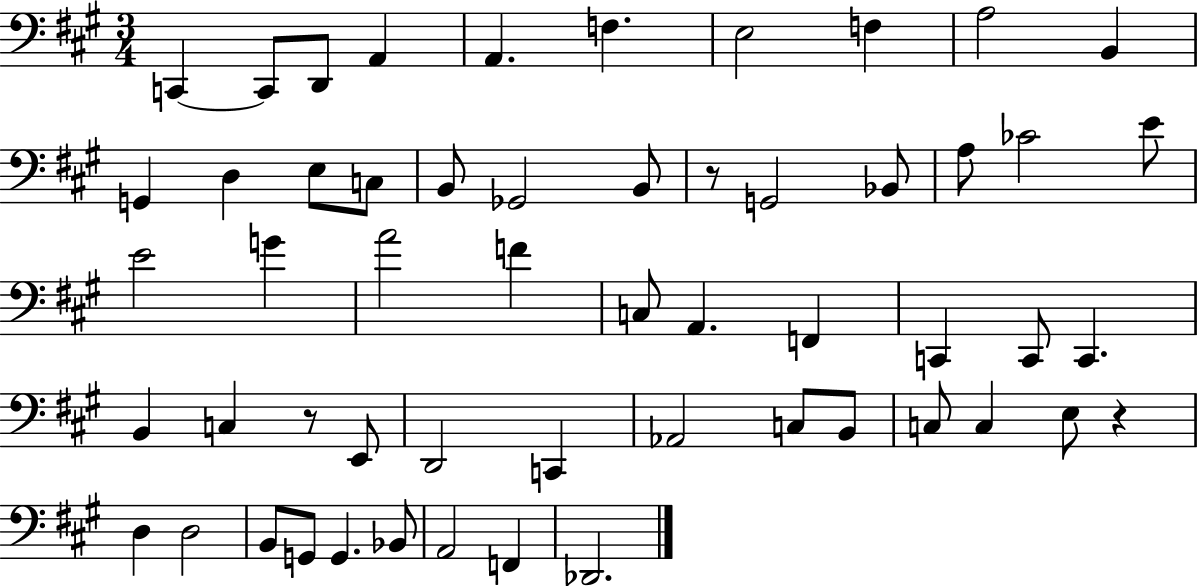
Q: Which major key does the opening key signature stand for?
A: A major